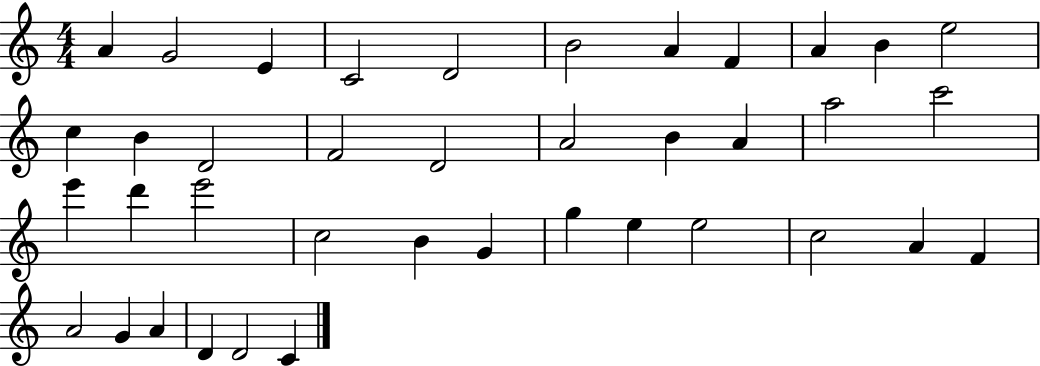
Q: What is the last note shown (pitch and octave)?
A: C4